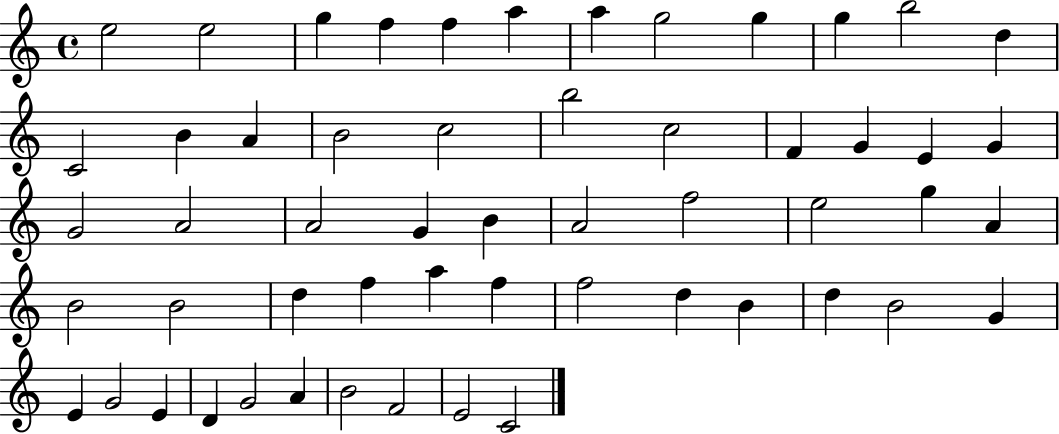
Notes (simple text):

E5/h E5/h G5/q F5/q F5/q A5/q A5/q G5/h G5/q G5/q B5/h D5/q C4/h B4/q A4/q B4/h C5/h B5/h C5/h F4/q G4/q E4/q G4/q G4/h A4/h A4/h G4/q B4/q A4/h F5/h E5/h G5/q A4/q B4/h B4/h D5/q F5/q A5/q F5/q F5/h D5/q B4/q D5/q B4/h G4/q E4/q G4/h E4/q D4/q G4/h A4/q B4/h F4/h E4/h C4/h